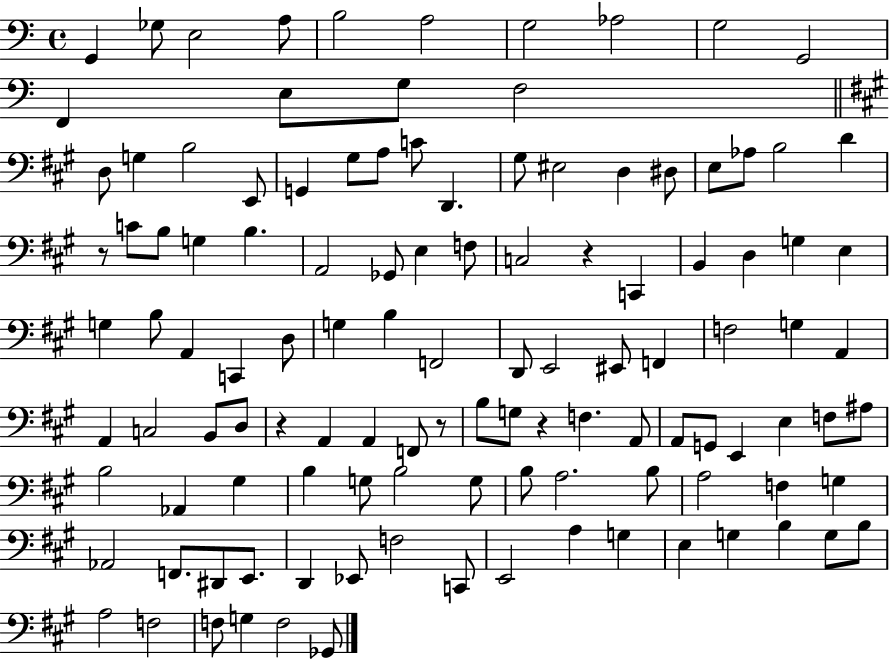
G2/q Gb3/e E3/h A3/e B3/h A3/h G3/h Ab3/h G3/h G2/h F2/q E3/e G3/e F3/h D3/e G3/q B3/h E2/e G2/q G#3/e A3/e C4/e D2/q. G#3/e E#3/h D3/q D#3/e E3/e Ab3/e B3/h D4/q R/e C4/e B3/e G3/q B3/q. A2/h Gb2/e E3/q F3/e C3/h R/q C2/q B2/q D3/q G3/q E3/q G3/q B3/e A2/q C2/q D3/e G3/q B3/q F2/h D2/e E2/h E#2/e F2/q F3/h G3/q A2/q A2/q C3/h B2/e D3/e R/q A2/q A2/q F2/e R/e B3/e G3/e R/q F3/q. A2/e A2/e G2/e E2/q E3/q F3/e A#3/e B3/h Ab2/q G#3/q B3/q G3/e B3/h G3/e B3/e A3/h. B3/e A3/h F3/q G3/q Ab2/h F2/e. D#2/e E2/e. D2/q Eb2/e F3/h C2/e E2/h A3/q G3/q E3/q G3/q B3/q G3/e B3/e A3/h F3/h F3/e G3/q F3/h Gb2/e